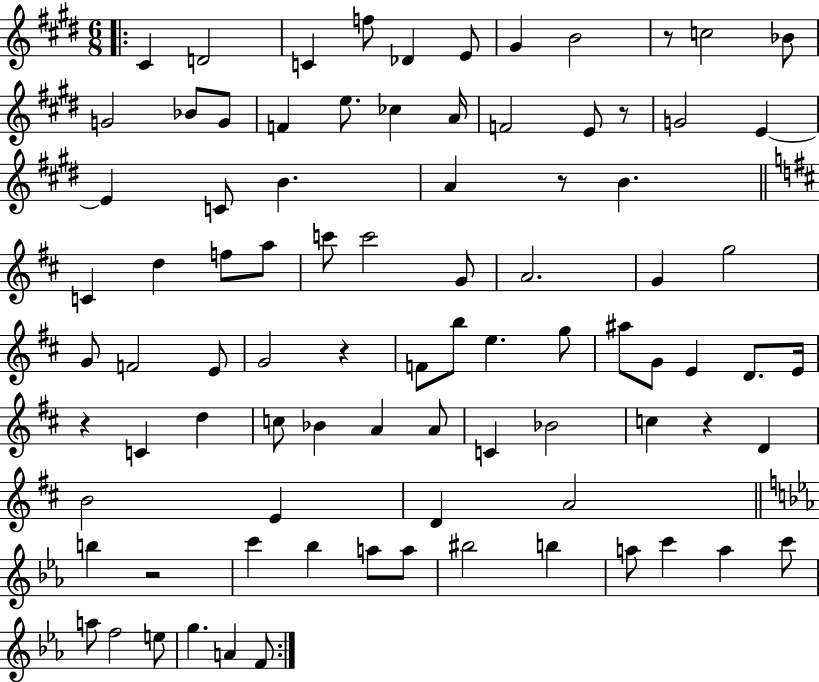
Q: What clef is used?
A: treble